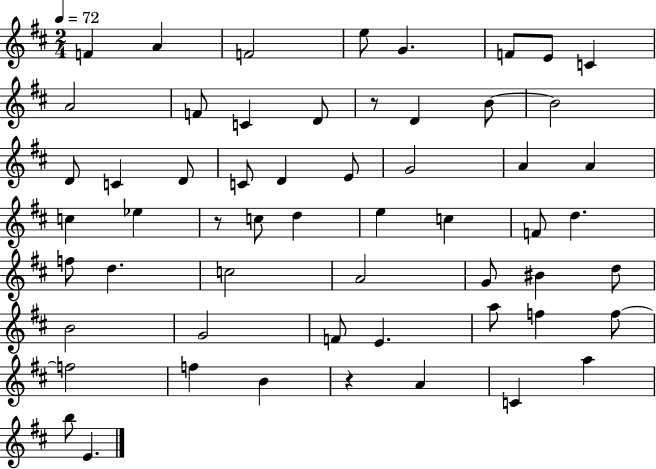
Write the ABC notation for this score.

X:1
T:
M:2/4
L:1/8
Q:1/4=72
K:D
=F2 A2 | =F4 | e G3 | =F E =C2 |
A4 | =F =C2 D | z D2 B- | B4 |
D =C2 D | =C D2 E | G4 | A2 A2 |
=c2 _e2 | z =c d2 | e2 =c2 | =F d3 |
=f d3 | =c4 | A4 | G ^B2 d |
B4 | G4 | =F E3 | a =f2 =f- |
=f4 | =f2 B2 | z2 A2 | =C2 a2 |
b E3 |]